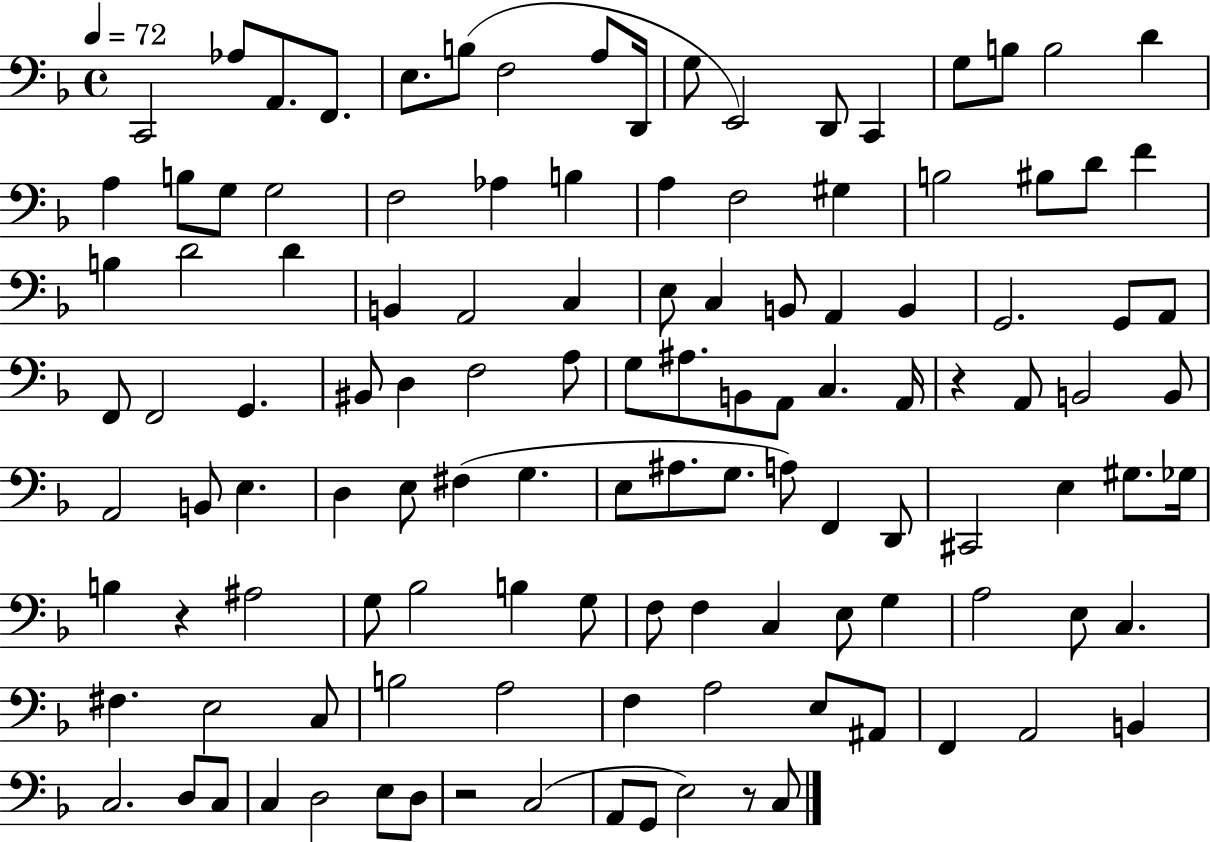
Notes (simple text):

C2/h Ab3/e A2/e. F2/e. E3/e. B3/e F3/h A3/e D2/s G3/e E2/h D2/e C2/q G3/e B3/e B3/h D4/q A3/q B3/e G3/e G3/h F3/h Ab3/q B3/q A3/q F3/h G#3/q B3/h B#3/e D4/e F4/q B3/q D4/h D4/q B2/q A2/h C3/q E3/e C3/q B2/e A2/q B2/q G2/h. G2/e A2/e F2/e F2/h G2/q. B#2/e D3/q F3/h A3/e G3/e A#3/e. B2/e A2/e C3/q. A2/s R/q A2/e B2/h B2/e A2/h B2/e E3/q. D3/q E3/e F#3/q G3/q. E3/e A#3/e. G3/e. A3/e F2/q D2/e C#2/h E3/q G#3/e. Gb3/s B3/q R/q A#3/h G3/e Bb3/h B3/q G3/e F3/e F3/q C3/q E3/e G3/q A3/h E3/e C3/q. F#3/q. E3/h C3/e B3/h A3/h F3/q A3/h E3/e A#2/e F2/q A2/h B2/q C3/h. D3/e C3/e C3/q D3/h E3/e D3/e R/h C3/h A2/e G2/e E3/h R/e C3/e